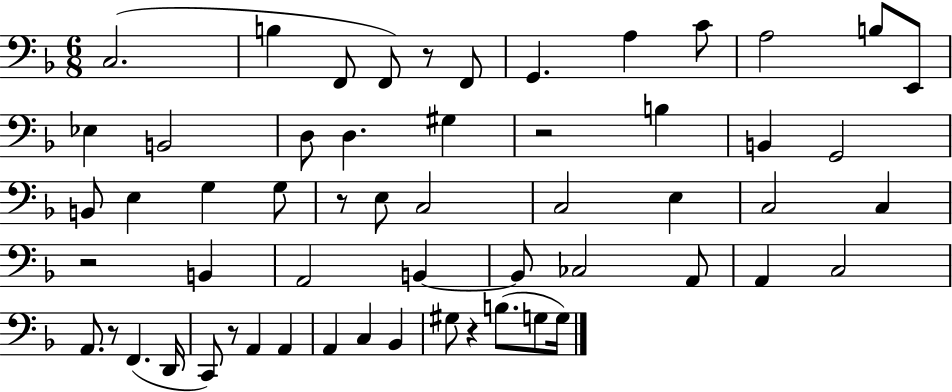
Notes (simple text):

C3/h. B3/q F2/e F2/e R/e F2/e G2/q. A3/q C4/e A3/h B3/e E2/e Eb3/q B2/h D3/e D3/q. G#3/q R/h B3/q B2/q G2/h B2/e E3/q G3/q G3/e R/e E3/e C3/h C3/h E3/q C3/h C3/q R/h B2/q A2/h B2/q B2/e Cb3/h A2/e A2/q C3/h A2/e. R/e F2/q. D2/s C2/e R/e A2/q A2/q A2/q C3/q Bb2/q G#3/e R/q B3/e. G3/e G3/s